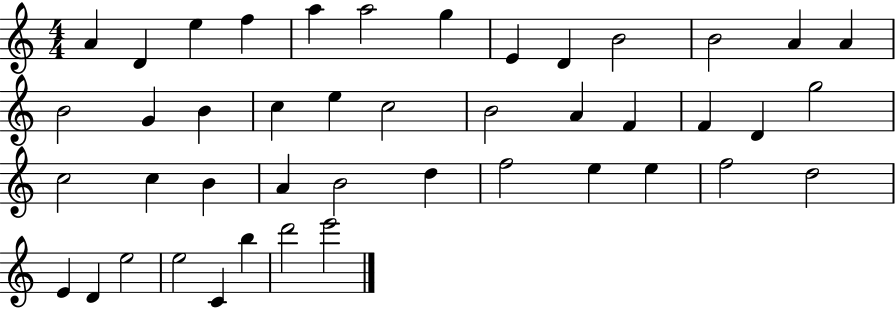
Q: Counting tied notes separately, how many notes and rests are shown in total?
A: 44